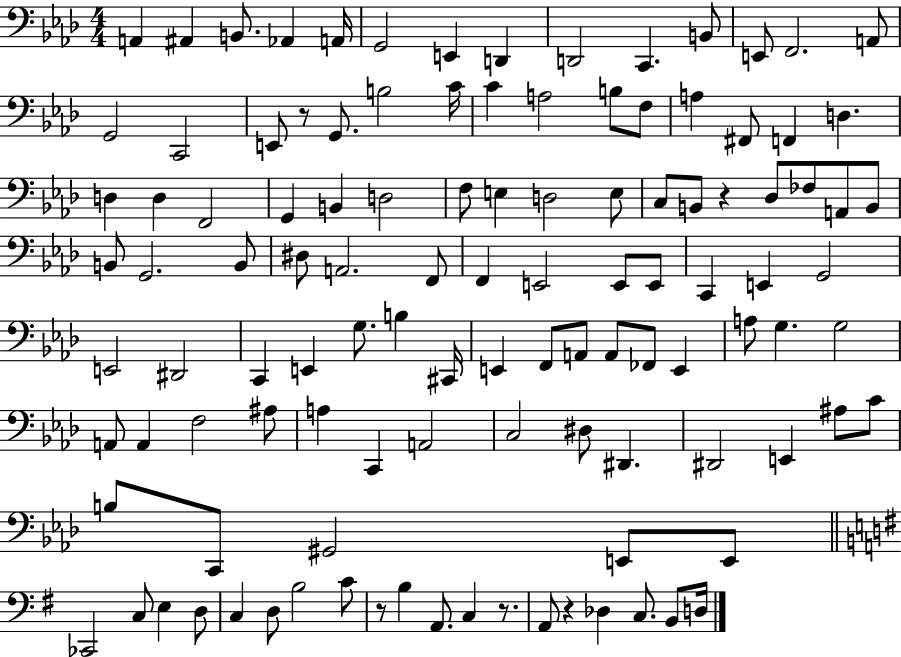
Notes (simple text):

A2/q A#2/q B2/e. Ab2/q A2/s G2/h E2/q D2/q D2/h C2/q. B2/e E2/e F2/h. A2/e G2/h C2/h E2/e R/e G2/e. B3/h C4/s C4/q A3/h B3/e F3/e A3/q F#2/e F2/q D3/q. D3/q D3/q F2/h G2/q B2/q D3/h F3/e E3/q D3/h E3/e C3/e B2/e R/q Db3/e Fb3/e A2/e B2/e B2/e G2/h. B2/e D#3/e A2/h. F2/e F2/q E2/h E2/e E2/e C2/q E2/q G2/h E2/h D#2/h C2/q E2/q G3/e. B3/q C#2/s E2/q F2/e A2/e A2/e Fb2/e E2/q A3/e G3/q. G3/h A2/e A2/q F3/h A#3/e A3/q C2/q A2/h C3/h D#3/e D#2/q. D#2/h E2/q A#3/e C4/e B3/e C2/e G#2/h E2/e E2/e Cb2/h C3/e E3/q D3/e C3/q D3/e B3/h C4/e R/e B3/q A2/e. C3/q R/e. A2/e R/q Db3/q C3/e. B2/e D3/s